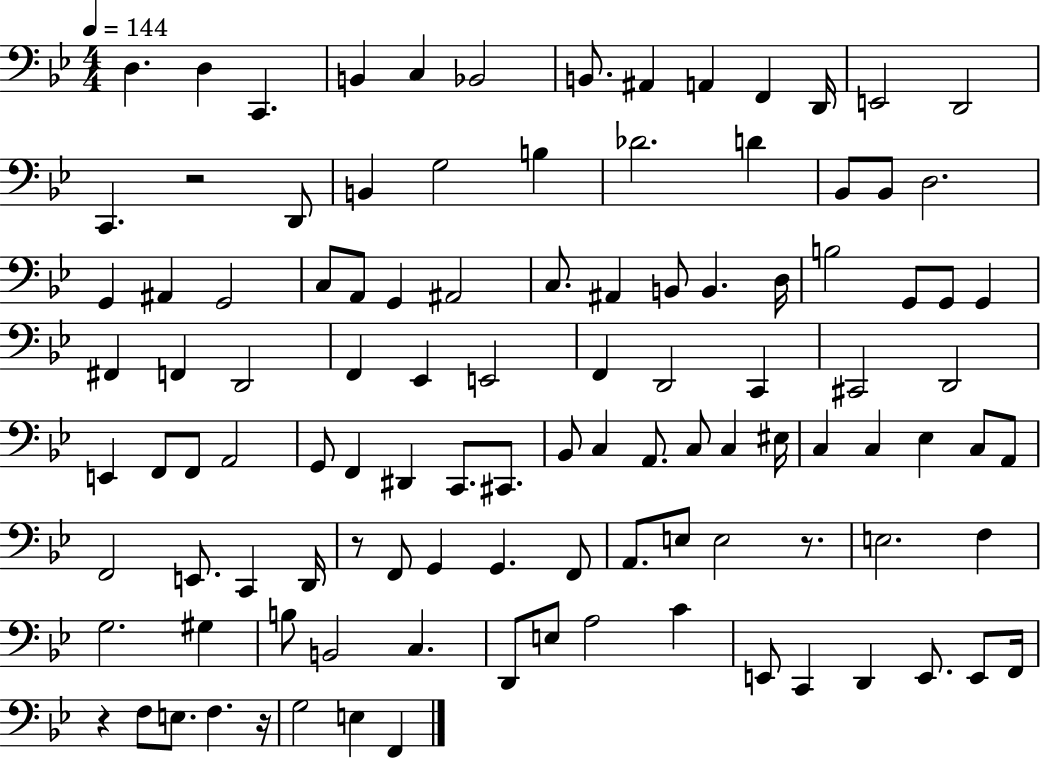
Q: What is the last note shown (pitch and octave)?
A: F2